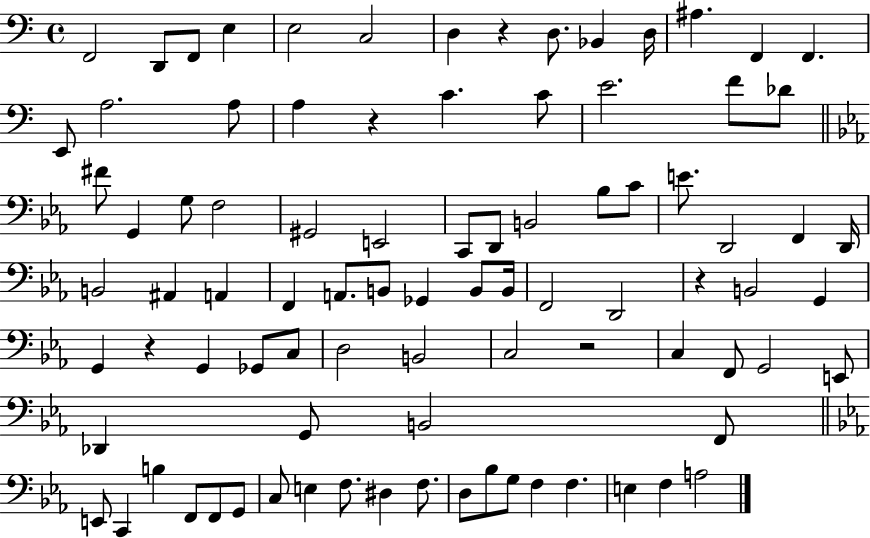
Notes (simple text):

F2/h D2/e F2/e E3/q E3/h C3/h D3/q R/q D3/e. Bb2/q D3/s A#3/q. F2/q F2/q. E2/e A3/h. A3/e A3/q R/q C4/q. C4/e E4/h. F4/e Db4/e F#4/e G2/q G3/e F3/h G#2/h E2/h C2/e D2/e B2/h Bb3/e C4/e E4/e. D2/h F2/q D2/s B2/h A#2/q A2/q F2/q A2/e. B2/e Gb2/q B2/e B2/s F2/h D2/h R/q B2/h G2/q G2/q R/q G2/q Gb2/e C3/e D3/h B2/h C3/h R/h C3/q F2/e G2/h E2/e Db2/q G2/e B2/h F2/e E2/e C2/q B3/q F2/e F2/e G2/e C3/e E3/q F3/e. D#3/q F3/e. D3/e Bb3/e G3/e F3/q F3/q. E3/q F3/q A3/h